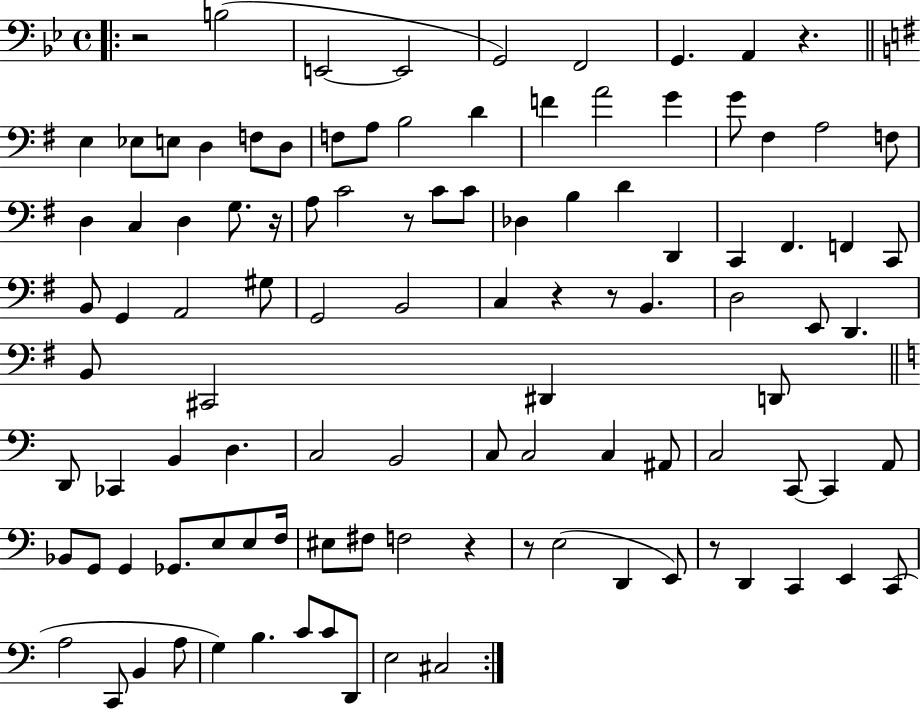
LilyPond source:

{
  \clef bass
  \time 4/4
  \defaultTimeSignature
  \key bes \major
  \repeat volta 2 { \bar ".|:" r2 b2( | e,2~ e,2 | g,2) f,2 | g,4. a,4 r4. | \break \bar "||" \break \key g \major e4 ees8 e8 d4 f8 d8 | f8 a8 b2 d'4 | f'4 a'2 g'4 | g'8 fis4 a2 f8 | \break d4 c4 d4 g8. r16 | a8 c'2 r8 c'8 c'8 | des4 b4 d'4 d,4 | c,4 fis,4. f,4 c,8 | \break b,8 g,4 a,2 gis8 | g,2 b,2 | c4 r4 r8 b,4. | d2 e,8 d,4. | \break b,8 cis,2 dis,4 d,8 | \bar "||" \break \key a \minor d,8 ces,4 b,4 d4. | c2 b,2 | c8 c2 c4 ais,8 | c2 c,8~ c,4 a,8 | \break bes,8 g,8 g,4 ges,8. e8 e8 f16 | eis8 fis8 f2 r4 | r8 e2( d,4 e,8) | r8 d,4 c,4 e,4 c,8( | \break a2 c,8 b,4 a8 | g4) b4. c'8 c'8 d,8 | e2 cis2 | }
}